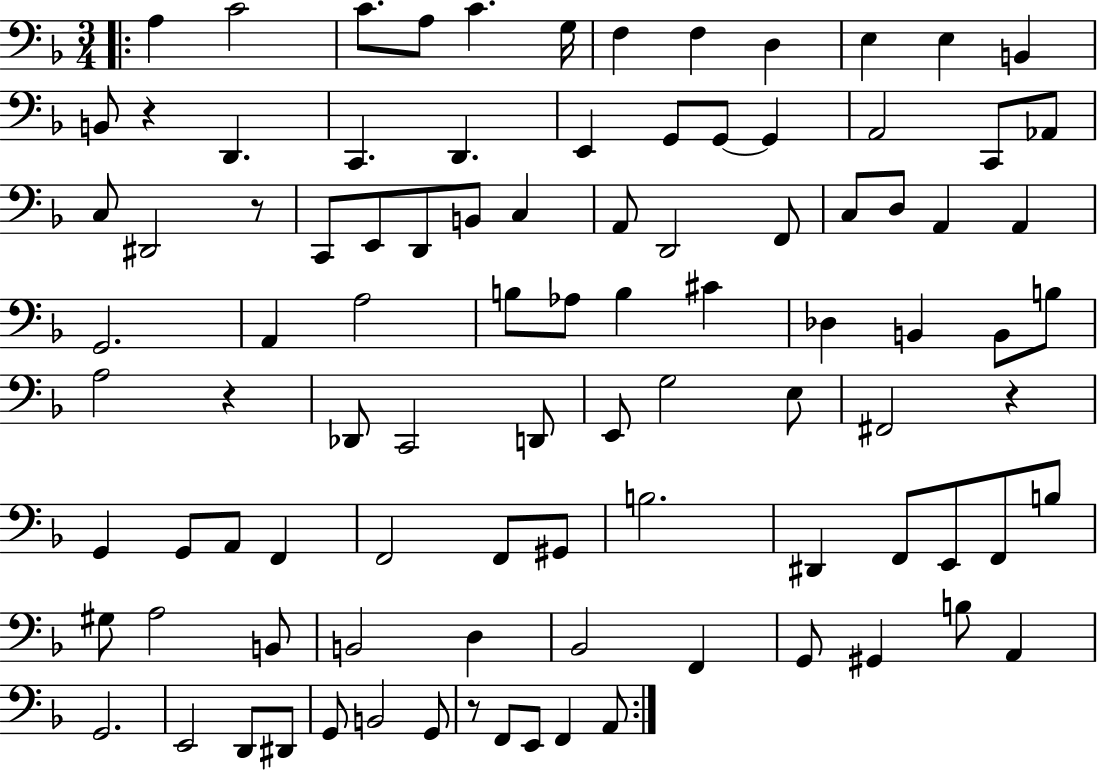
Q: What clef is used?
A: bass